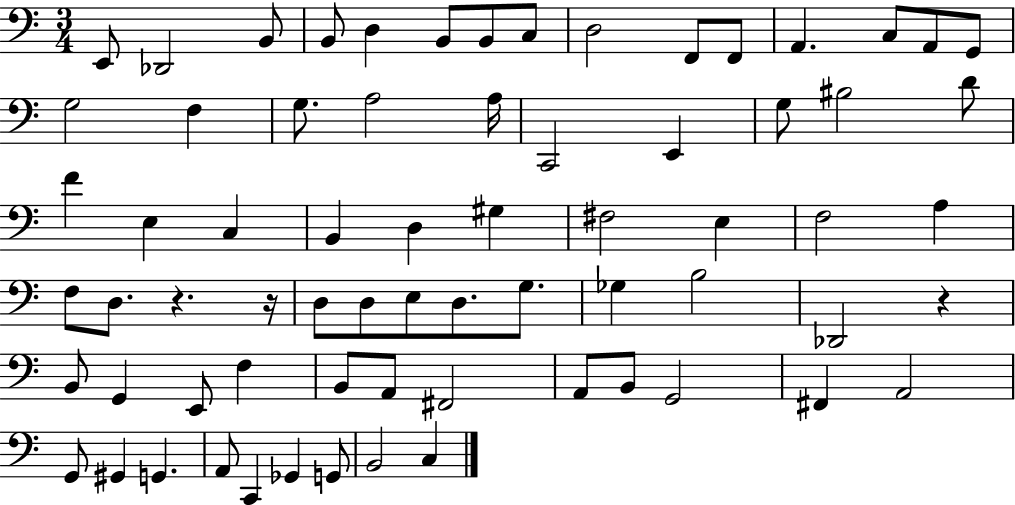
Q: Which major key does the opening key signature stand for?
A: C major